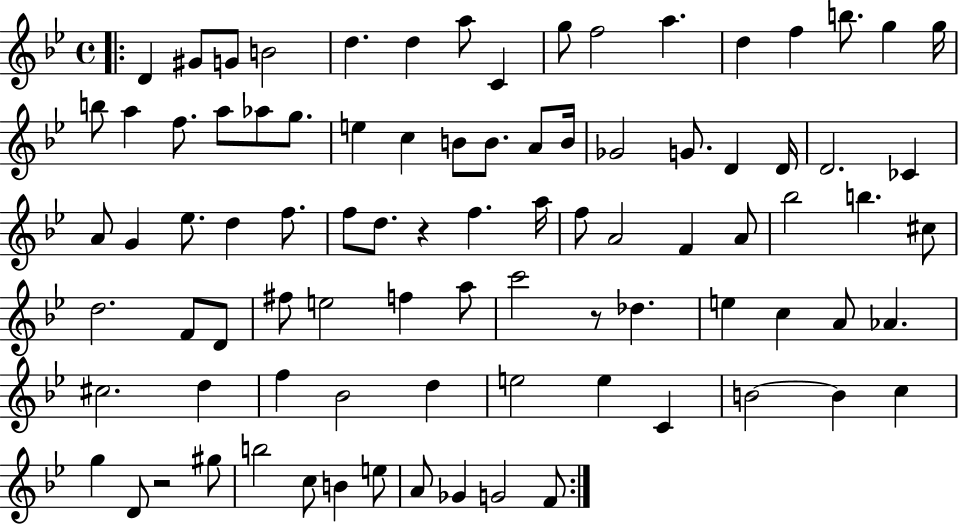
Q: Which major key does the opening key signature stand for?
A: Bb major